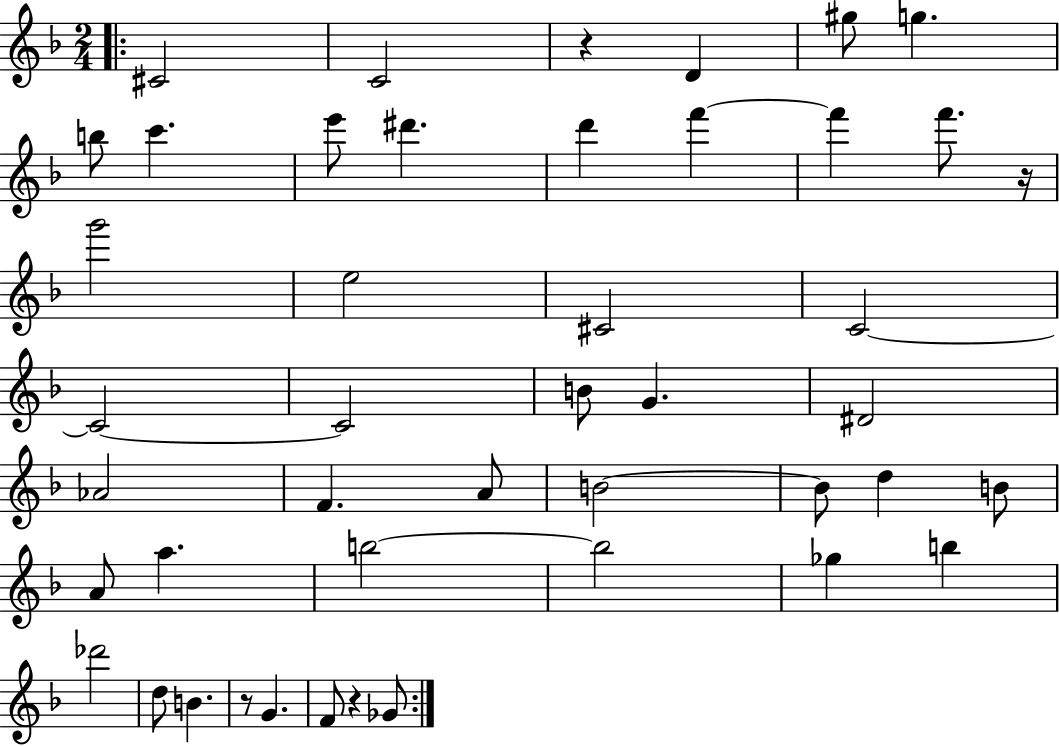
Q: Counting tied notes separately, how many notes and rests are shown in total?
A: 45